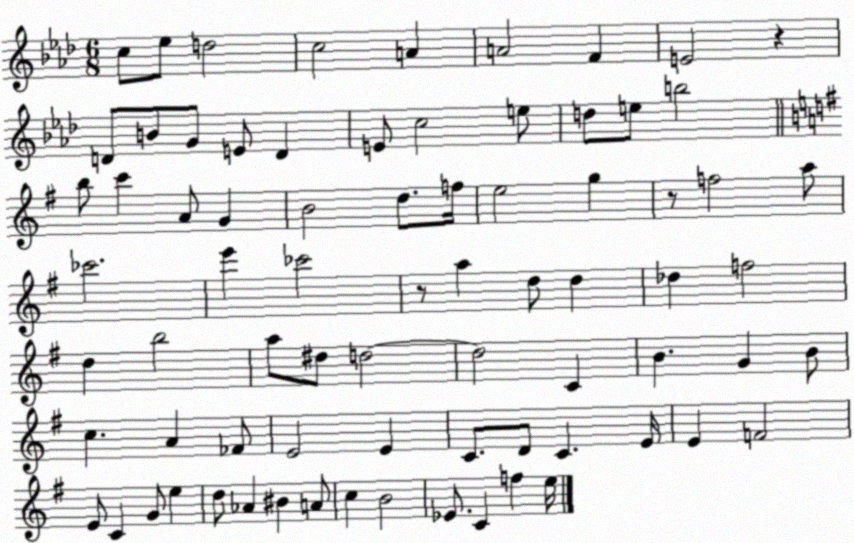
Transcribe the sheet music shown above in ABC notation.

X:1
T:
M:6/8
L:1/8
K:Ab
c e =d4 | c4 =A2 | =A4 F2 | =E4 z2 |
=D =B G =E =D2 | =E c4 =e | =d =e =b4 ||
K:G
b c'2 A G2 | B4 d3/2 =f/2 | e4 g2 | z =f4 a |
_c'6 | e'2 _c'4 | z a2 d d2 | _d2 =f4 |
d2 b4 | a ^d =d4- | d4 C2 | B3 G2 B |
c3 A2 _F | E4 E2 | C3/2 D C3 E/2 | E2 =F4 |
E C2 G e2 | d _A2 ^B2 =A | c2 B4 | _E3/2 C2 =f2 =e/2 |]